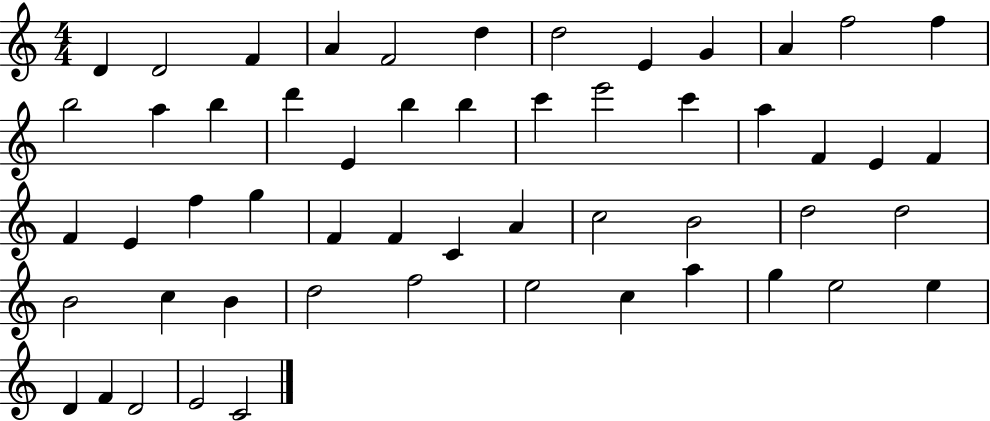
{
  \clef treble
  \numericTimeSignature
  \time 4/4
  \key c \major
  d'4 d'2 f'4 | a'4 f'2 d''4 | d''2 e'4 g'4 | a'4 f''2 f''4 | \break b''2 a''4 b''4 | d'''4 e'4 b''4 b''4 | c'''4 e'''2 c'''4 | a''4 f'4 e'4 f'4 | \break f'4 e'4 f''4 g''4 | f'4 f'4 c'4 a'4 | c''2 b'2 | d''2 d''2 | \break b'2 c''4 b'4 | d''2 f''2 | e''2 c''4 a''4 | g''4 e''2 e''4 | \break d'4 f'4 d'2 | e'2 c'2 | \bar "|."
}